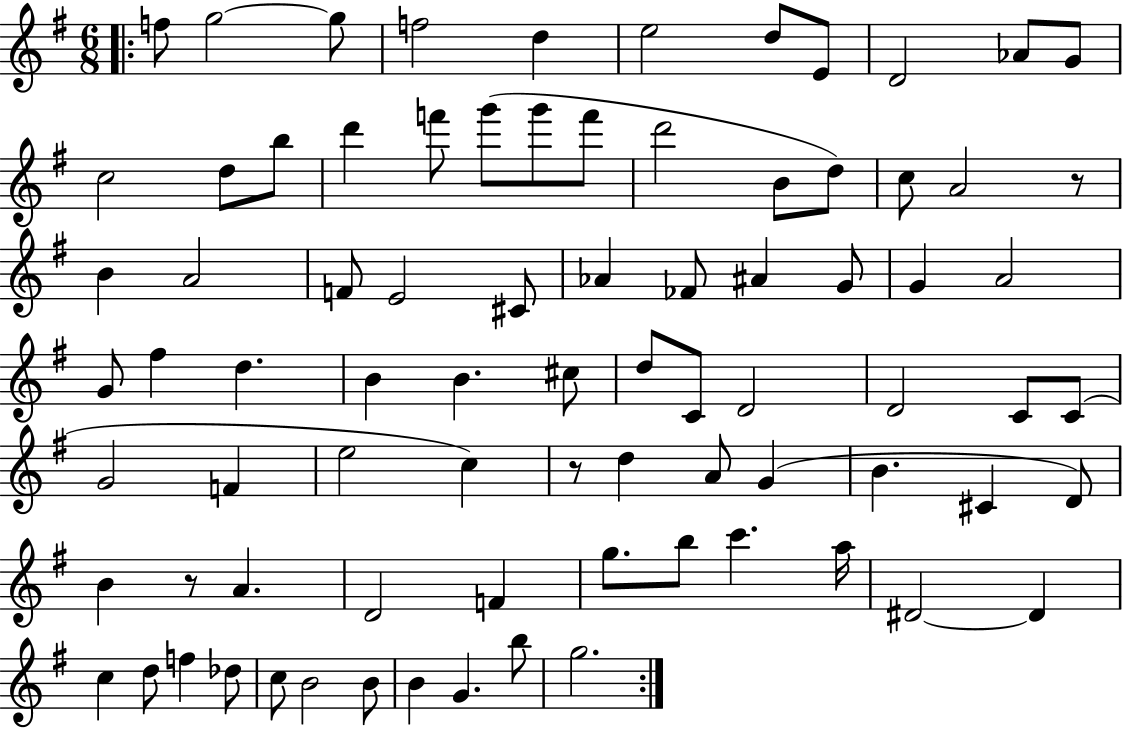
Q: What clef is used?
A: treble